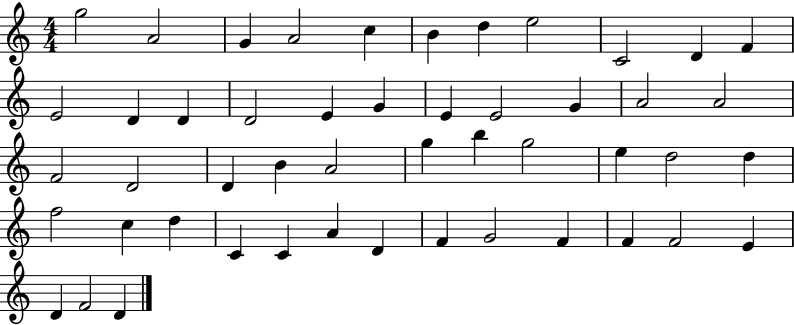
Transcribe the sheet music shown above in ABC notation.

X:1
T:
M:4/4
L:1/8
K:C
g4 A4 | G2 A4 c2 | B2 d2 e4 | C4 D2 F2 |
E4 D2 D2 | D4 E2 G2 | E2 E4 G2 | A4 A4 |
F4 D4 | D2 B2 A4 | g2 b2 g4 | e2 d4 d2 |
f4 c2 d2 | C2 C2 A2 D2 | F2 G4 F2 | F2 F4 E2 |
D2 F4 D2 |]